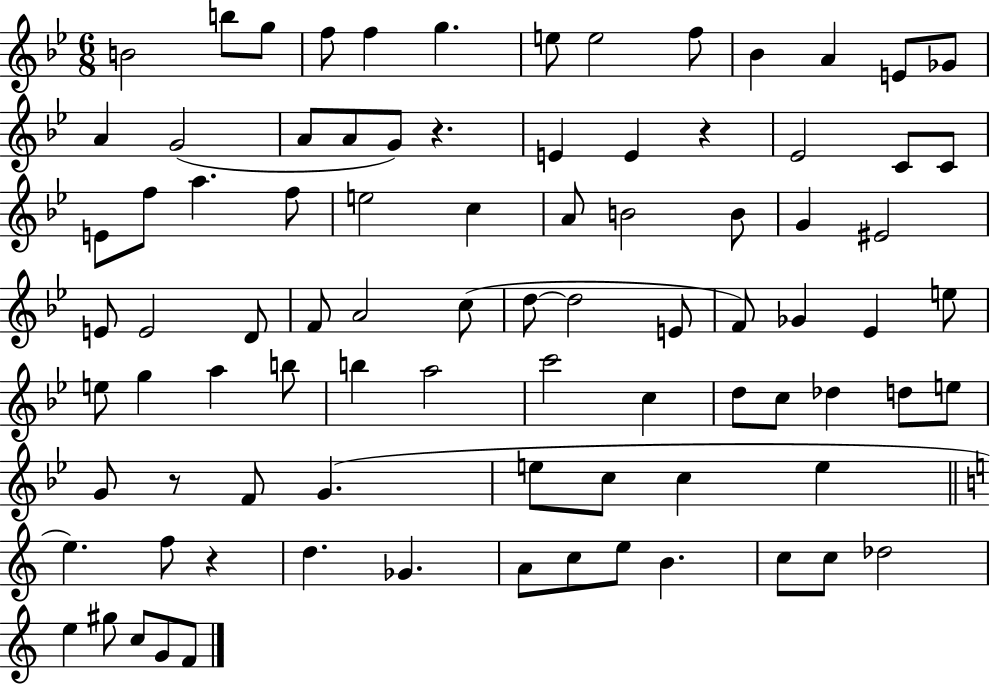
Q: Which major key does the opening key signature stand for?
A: Bb major